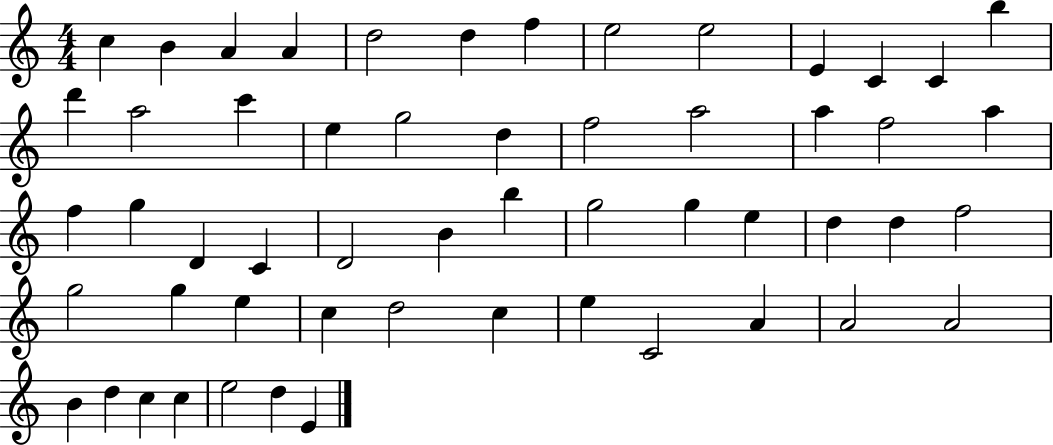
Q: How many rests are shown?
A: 0